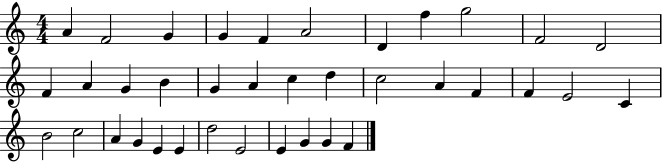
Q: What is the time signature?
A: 4/4